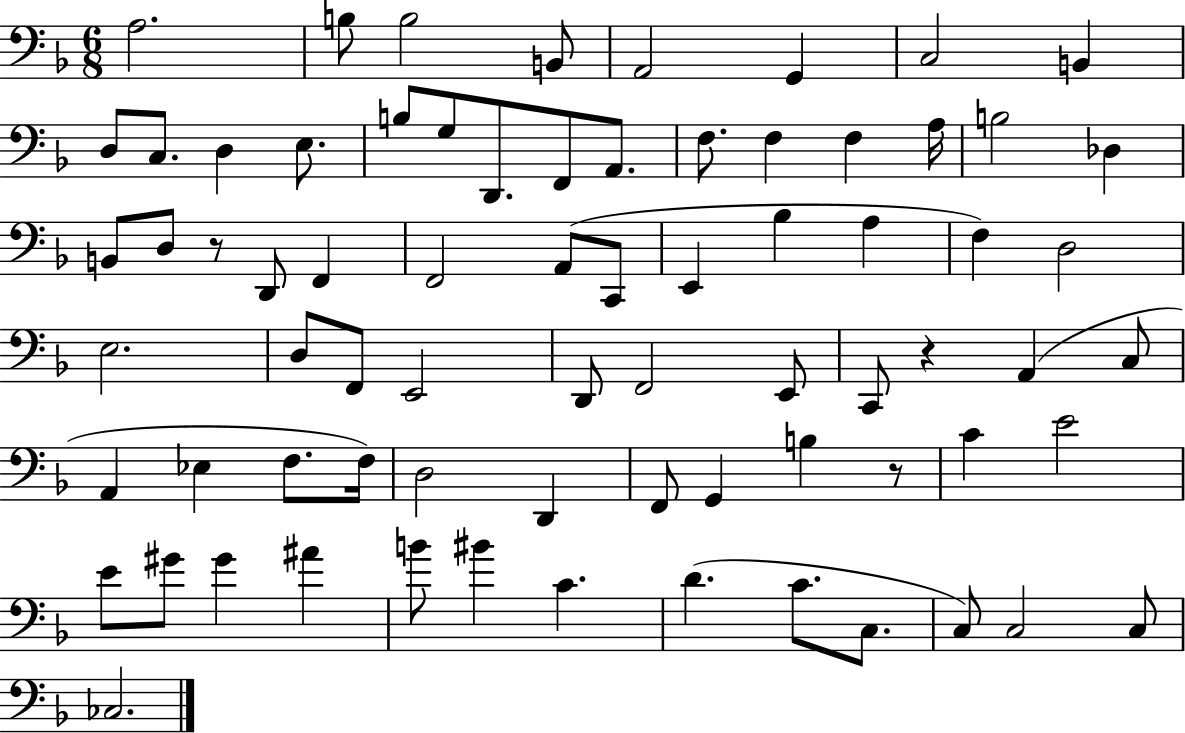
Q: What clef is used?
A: bass